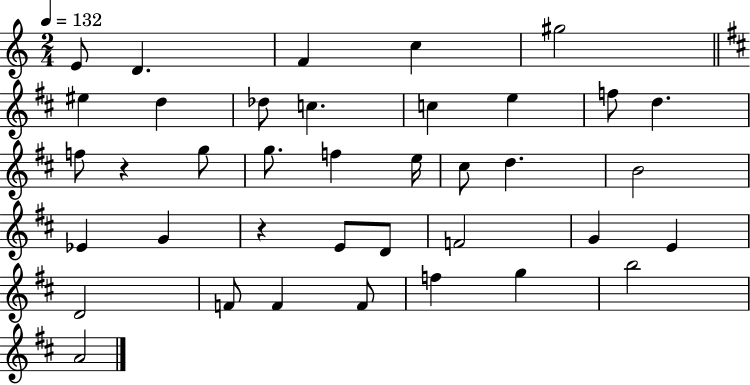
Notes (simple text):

E4/e D4/q. F4/q C5/q G#5/h E#5/q D5/q Db5/e C5/q. C5/q E5/q F5/e D5/q. F5/e R/q G5/e G5/e. F5/q E5/s C#5/e D5/q. B4/h Eb4/q G4/q R/q E4/e D4/e F4/h G4/q E4/q D4/h F4/e F4/q F4/e F5/q G5/q B5/h A4/h